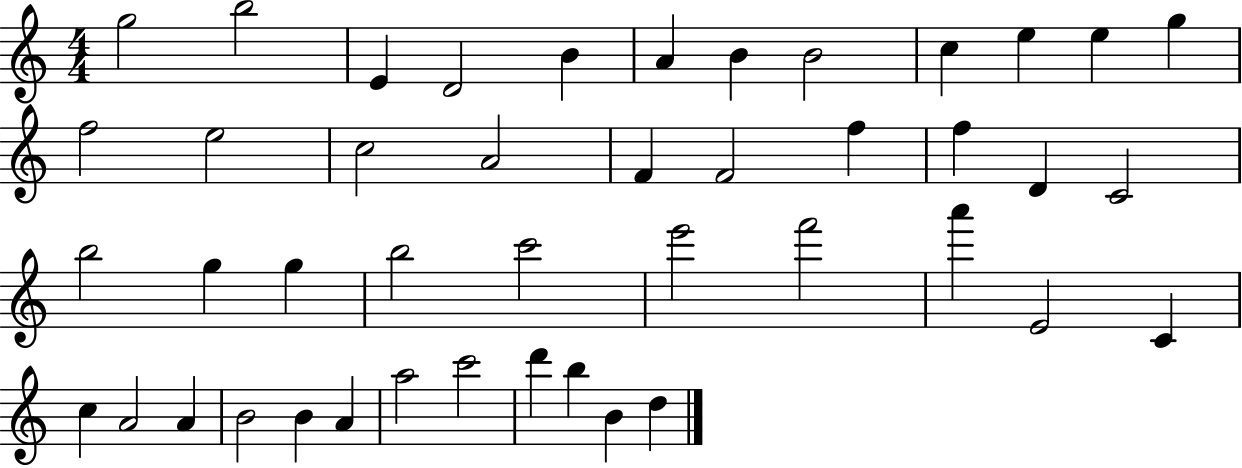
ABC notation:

X:1
T:
M:4/4
L:1/8
K:C
g4 b4 | E2 D4 B2 | A2 B2 B4 | c2 e2 e2 g2 |
f4 e4 | c4 A4 | F2 F4 f2 | f2 D2 C4 |
b4 g2 g2 | b4 c'4 | e'4 f'4 | a'2 E4 C2 |
c2 A4 A2 | B4 B2 A2 | a4 c'4 | d'2 b2 B2 d2 |]